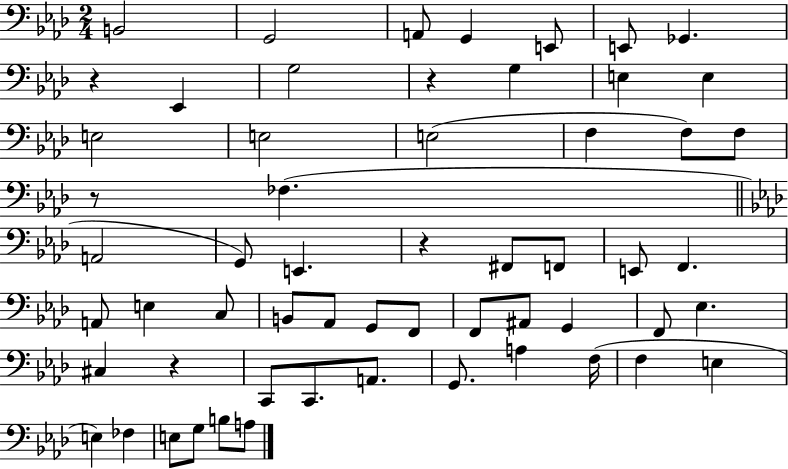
X:1
T:
M:2/4
L:1/8
K:Ab clef=bass
=B,,4 | G,,4 | =A,, G,,2 =E,, | =E,, _G,,3 |
z2 E,,2 | G,4 | z2 G,2 | =E,2 =E,2 |
=E,4 | =E,4 | (=E,4 | F,2 F,) F, |
z (_F,3 ||
K:Fm clef=bass
=A,,4 | G,,) =E,,3 | z2 ^F,, =F,, | =E,, F,,3 |
=A,, =E,2 C, | =B,, A,, G,, F,, | F,, ^A,, G,,2 | F,, E,3 |
^C,2 z2 | C,, C,,3/2 =A,,3/2 | G,,3/2 =A,2 (F,/2 | F,2 =E,2 |
=E,2) _F,2 | =E, G, =B, =A, |]